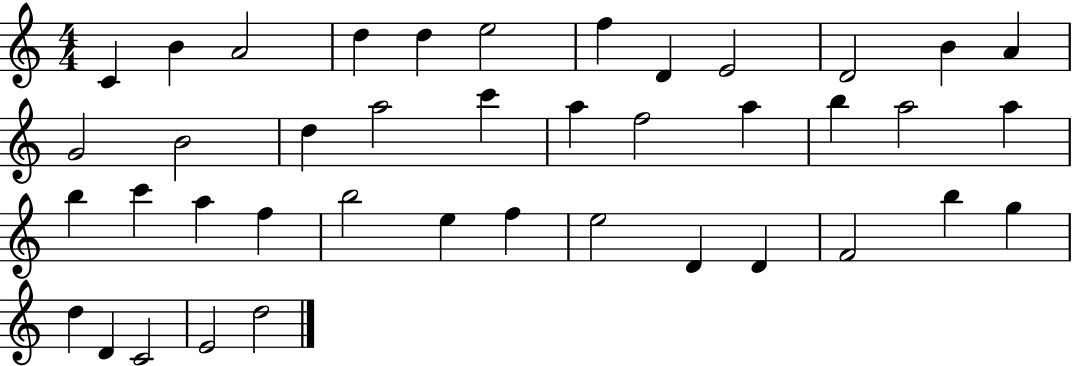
C4/q B4/q A4/h D5/q D5/q E5/h F5/q D4/q E4/h D4/h B4/q A4/q G4/h B4/h D5/q A5/h C6/q A5/q F5/h A5/q B5/q A5/h A5/q B5/q C6/q A5/q F5/q B5/h E5/q F5/q E5/h D4/q D4/q F4/h B5/q G5/q D5/q D4/q C4/h E4/h D5/h